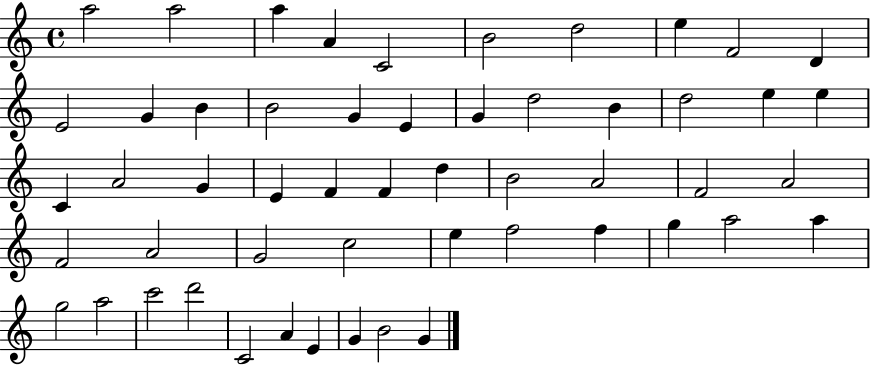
A5/h A5/h A5/q A4/q C4/h B4/h D5/h E5/q F4/h D4/q E4/h G4/q B4/q B4/h G4/q E4/q G4/q D5/h B4/q D5/h E5/q E5/q C4/q A4/h G4/q E4/q F4/q F4/q D5/q B4/h A4/h F4/h A4/h F4/h A4/h G4/h C5/h E5/q F5/h F5/q G5/q A5/h A5/q G5/h A5/h C6/h D6/h C4/h A4/q E4/q G4/q B4/h G4/q